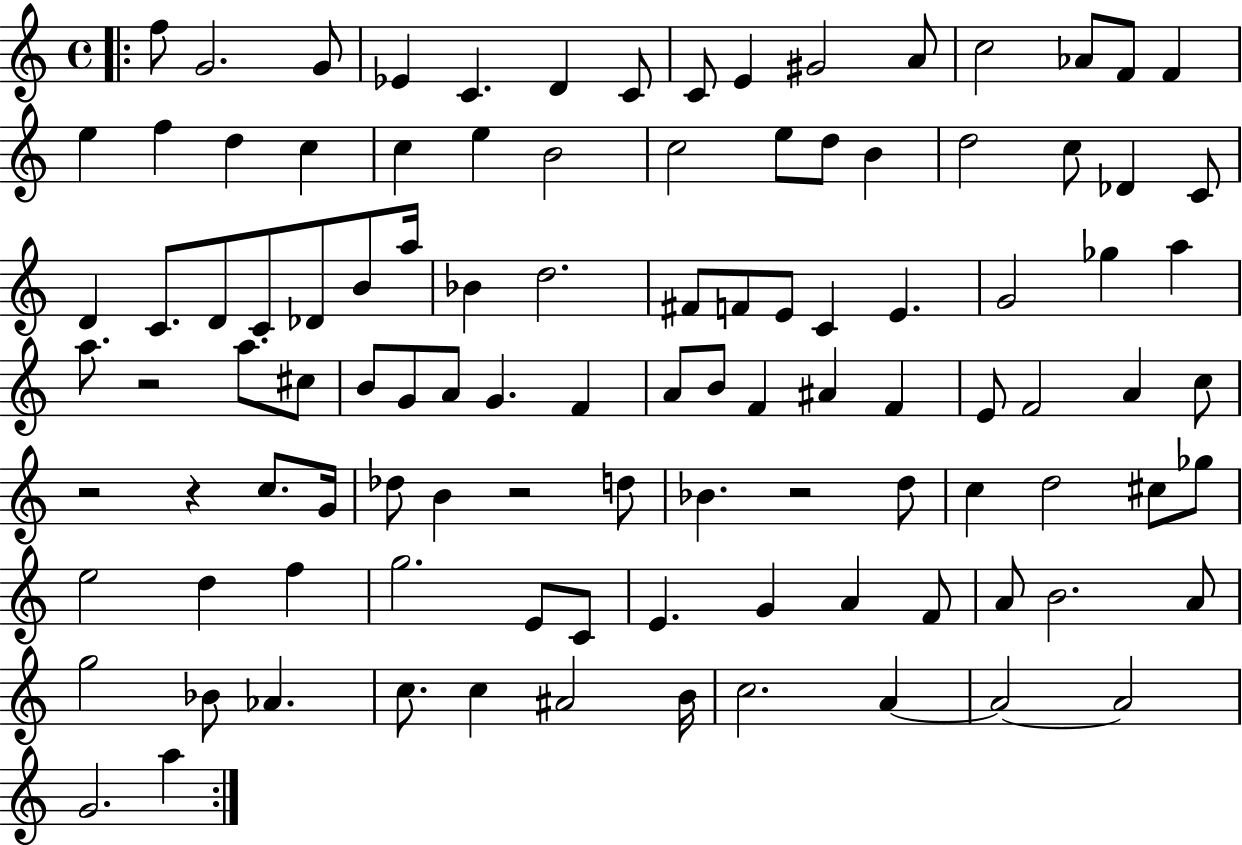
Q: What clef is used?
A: treble